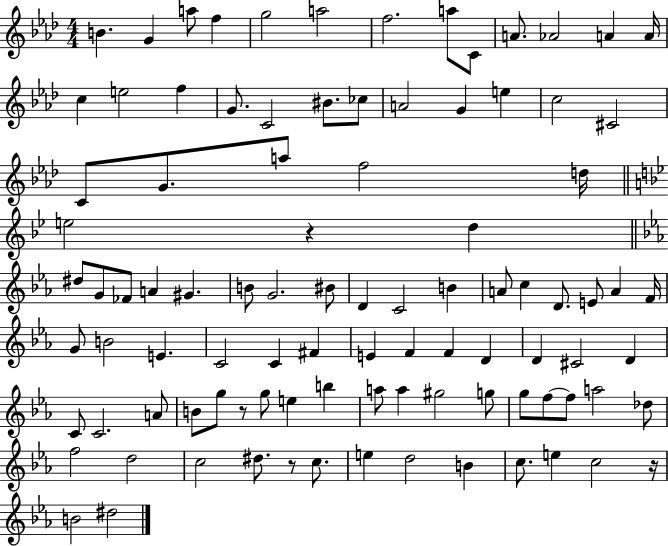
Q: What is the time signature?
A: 4/4